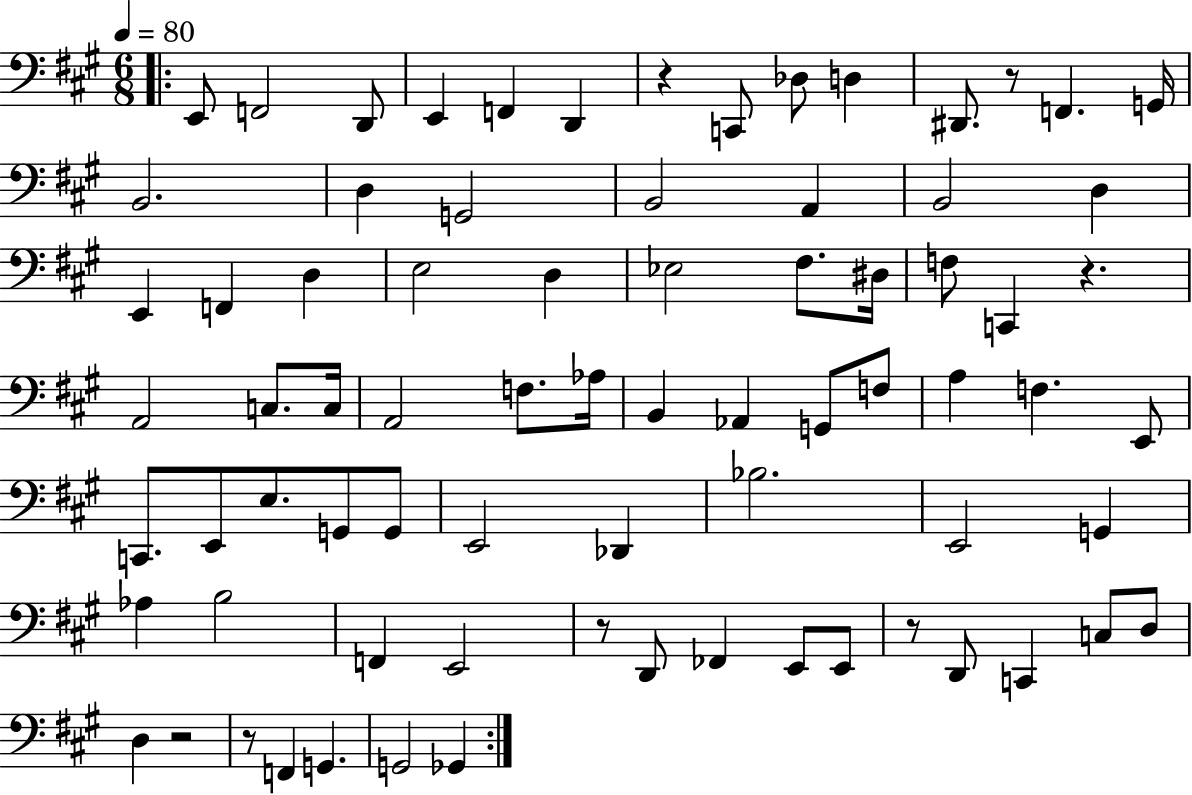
X:1
T:
M:6/8
L:1/8
Q:1/4=80
K:A clef=bass
|: E,, =F,,4 D,, | E,,2 =F,,2 D,,2 | z2 =C,, _D, =D,2 | ^D,,3/2 z =F,,3 =G,,/2 |
B,,6 | D,2 =G,,4 | B,,4 A,,2 | B,,4 D,2 |
E,,2 =F,,2 D,2 | E,4 D,2 | _E,4 F,3/2 ^D,/2 | =F, =C,,2 z3 |
A,,4 =C,3/2 =C,/2 | A,,4 =F,3/2 _A,/2 | B,,2 _A,,2 =G,, =F, | A,2 =F,3 E,, |
=C,,3/2 E,, E,3/2 =G,, =G,, | E,,4 _D,,2 | _B,6 | E,,4 =G,,2 |
_A,2 B,4 | =F,,2 E,,4 | z D,, _F,,2 E,, E,, | z D,, =C,,2 =C, D, |
D,2 z4 | z =F,,2 =G,,3 | =G,,4 _G,,2 :|